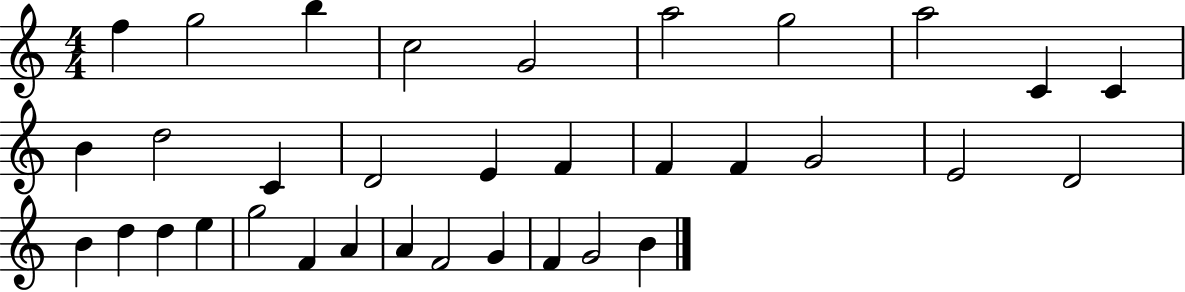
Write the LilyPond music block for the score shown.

{
  \clef treble
  \numericTimeSignature
  \time 4/4
  \key c \major
  f''4 g''2 b''4 | c''2 g'2 | a''2 g''2 | a''2 c'4 c'4 | \break b'4 d''2 c'4 | d'2 e'4 f'4 | f'4 f'4 g'2 | e'2 d'2 | \break b'4 d''4 d''4 e''4 | g''2 f'4 a'4 | a'4 f'2 g'4 | f'4 g'2 b'4 | \break \bar "|."
}